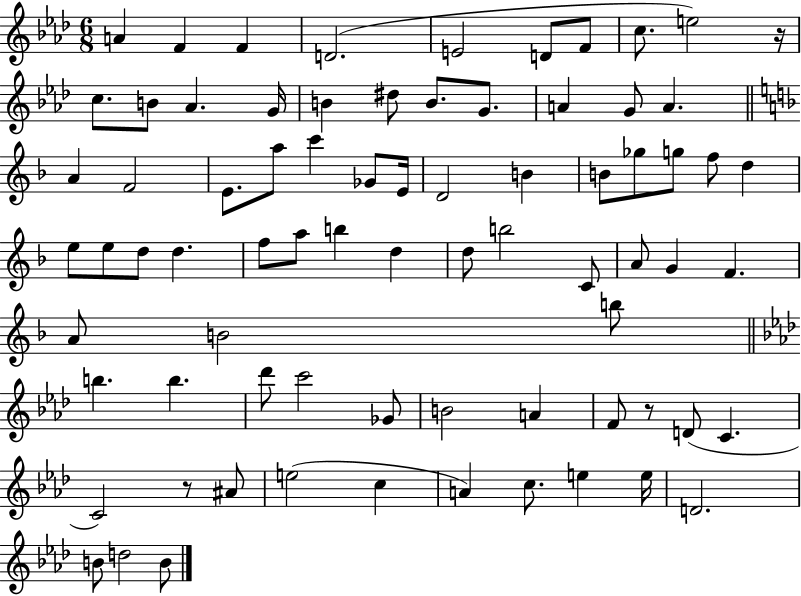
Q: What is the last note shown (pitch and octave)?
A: B4